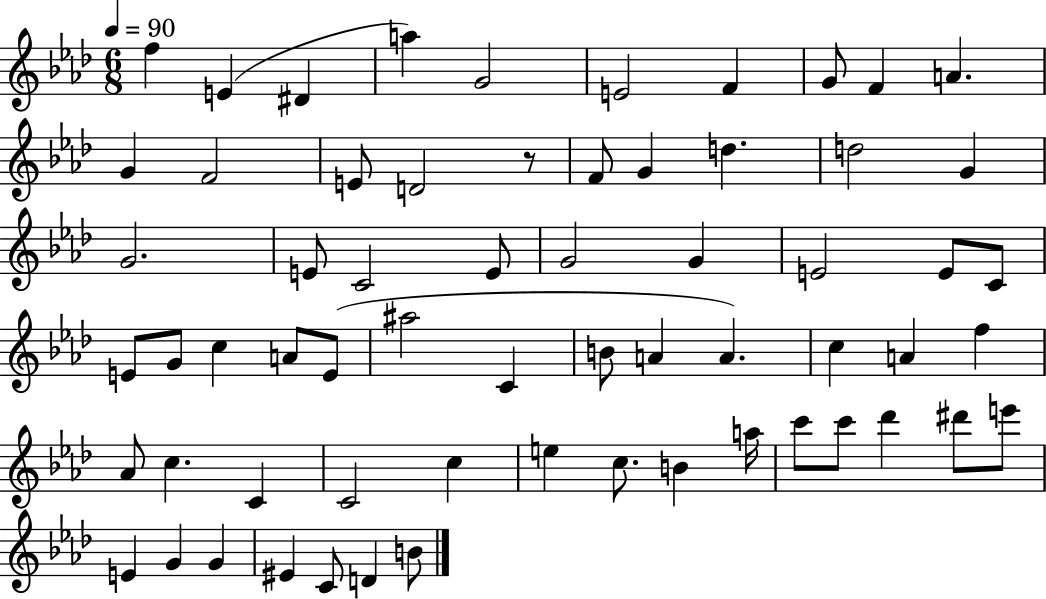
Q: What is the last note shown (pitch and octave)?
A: B4